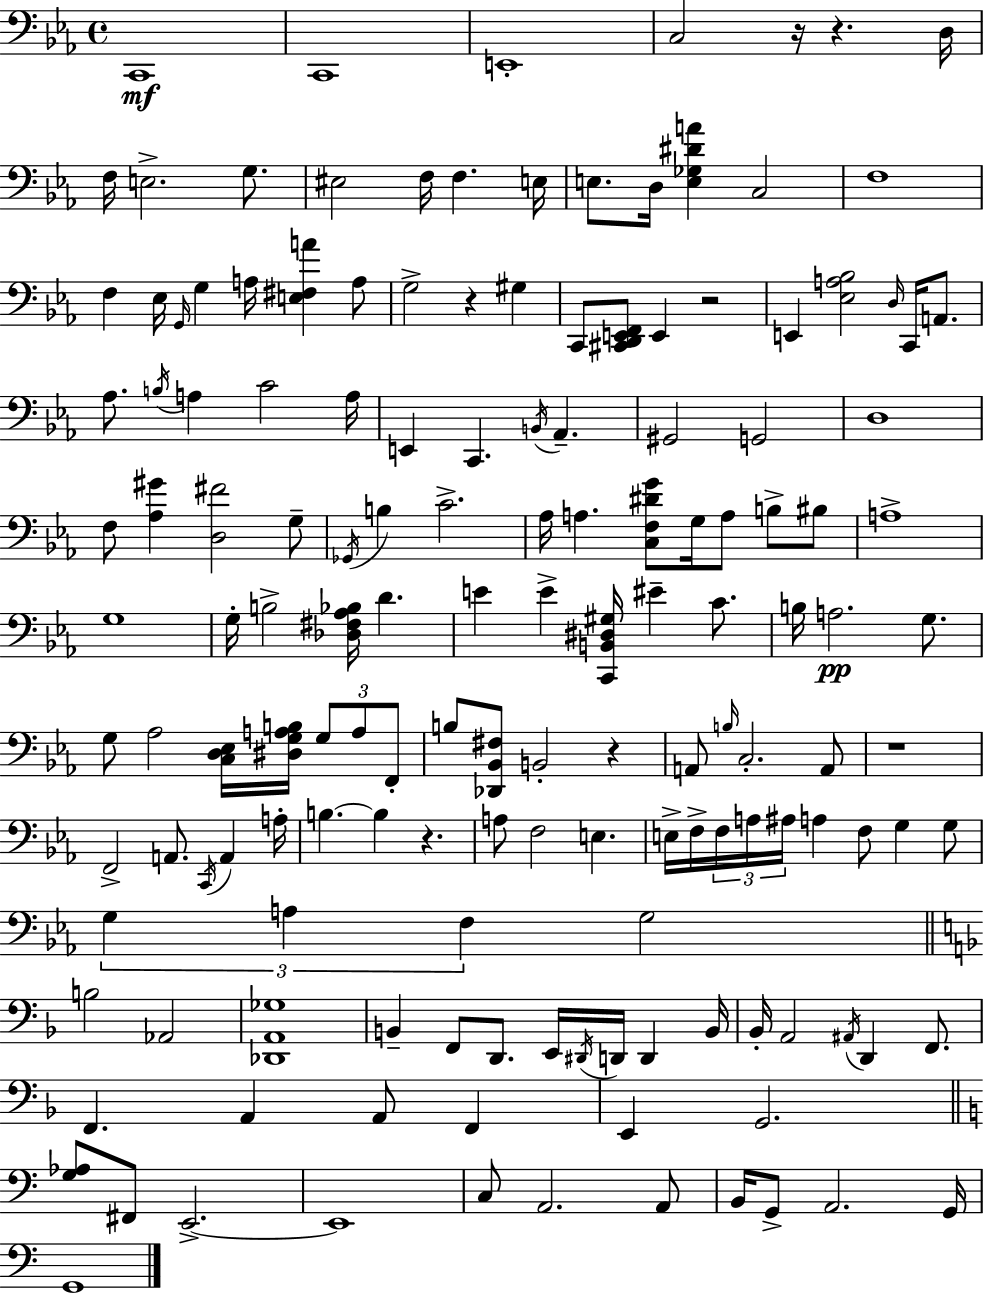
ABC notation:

X:1
T:
M:C
L:1/8
K:Cm clef=bass
!mf!C,,8 | C,,8 | .=E,,8 | C,4 z/2 z3 D,/2 |
F,/2 !accent!=E,6 G,3/2 | ^E,4 F,/2 F,3 =E,/2 | =E,3/2 D,/2 [=E,_G,^D=A]2 C,4 | F,8 |
F,2 E,/2 {G,,/2} G,2 =A,/2 [=E,^F,=A]2 =A, | !accent!G,4 z2 ^G,2 | C,, [^C,,D,,=E,,F,,] =E,,2 z4 | =E,,2 [_E,=A,B,]4 {D,/2} C,,/2 =A,,3/2 |
A,3/2 {/=B,/2} =A,2 C4 =A,/2 | =E,,2 C,,3 {/=B,,/2} !tenuto!A,,3 | ^G,,4 =G,,4 | D,8 |
F, [A,^G]2 [D,^F]4 !tenuto!=G, | {/_G,,/2} =B,2 !accent!C6 | A,/2 =A,3 [C,F,^DG] G,/2 =A, !accent!=B, ^B, | !accent!=A,8 |
G,8 | .G,/2 !accent!=B,4 [_D,^F,A,_B,]/2 =D3 | =E2 !accent!=E2 [C,,=B,,^D,^G,]/2 !tenuto!^E2 C3/2 | =B,/2 !pp!=A,6 G,3/2 |
G, A,4 [C,D,E,]/2 [^D,G,=A,=B,]/2 (3G, =A, .F,, | =B, [_D,,_B,,^F,] .=B,,4 z2 | =A,, {=B,/2} .C,6 =A,, | z8 |
!accent!F,,4 =A,,3/2 {/C,,/2} =A,,2 .=A,/2 | =B,3- =B,2 z3 | =A, F,4 =E,3 | !accent!=E,/2 !accent!F,/2 (3F,/2 =A,/2 ^A,/2 =A,2 F, G,2 G, |
(3G,2 =A,2 F,2 G,4 ||
K:Dm clef=bass
=B,4 _A,,4 | [_D,,A,,_G,]8 | !tenuto!=B,,2 F,, D,,3/2 E,,/2 {/^D,,/2} =D,,/2 =D,,2 =B,,/2 | .B,,/2 A,,4 {/^A,,/2} D,,2 F,,3/2 |
F,,3 A,,2 A,, F,,2 | E,,2 G,,6 ||
K:C clef=bass
[G,_A,] ^F,, !accent!E,,6- | E,,8 | C, A,,6 A,, | B,,/2 !accent!G,, A,,6 G,,/2 |
G,,8 |]